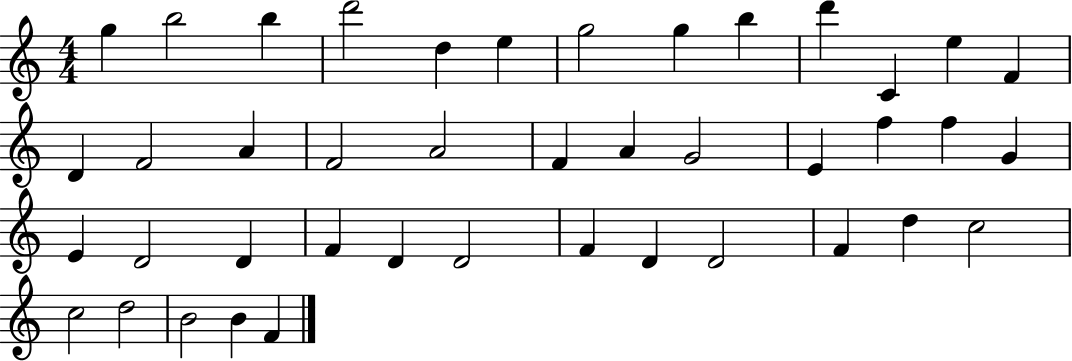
G5/q B5/h B5/q D6/h D5/q E5/q G5/h G5/q B5/q D6/q C4/q E5/q F4/q D4/q F4/h A4/q F4/h A4/h F4/q A4/q G4/h E4/q F5/q F5/q G4/q E4/q D4/h D4/q F4/q D4/q D4/h F4/q D4/q D4/h F4/q D5/q C5/h C5/h D5/h B4/h B4/q F4/q